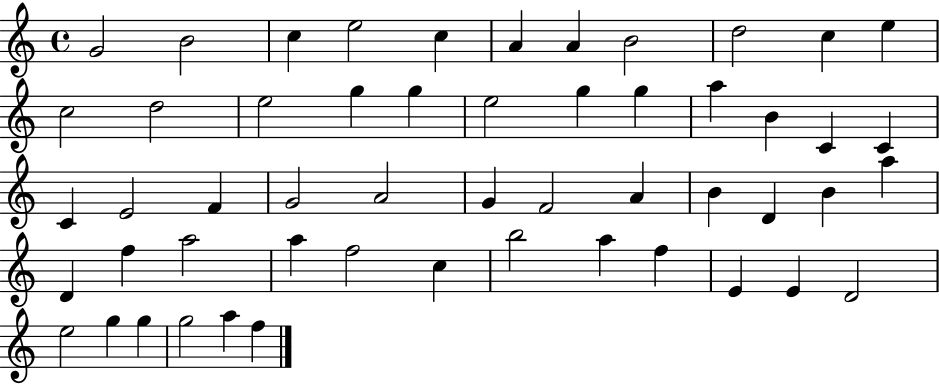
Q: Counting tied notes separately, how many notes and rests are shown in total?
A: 53